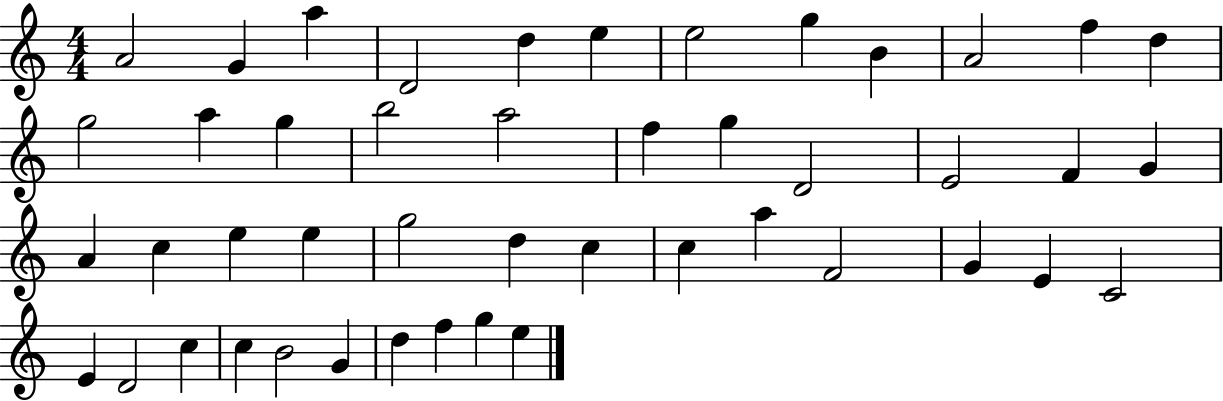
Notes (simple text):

A4/h G4/q A5/q D4/h D5/q E5/q E5/h G5/q B4/q A4/h F5/q D5/q G5/h A5/q G5/q B5/h A5/h F5/q G5/q D4/h E4/h F4/q G4/q A4/q C5/q E5/q E5/q G5/h D5/q C5/q C5/q A5/q F4/h G4/q E4/q C4/h E4/q D4/h C5/q C5/q B4/h G4/q D5/q F5/q G5/q E5/q